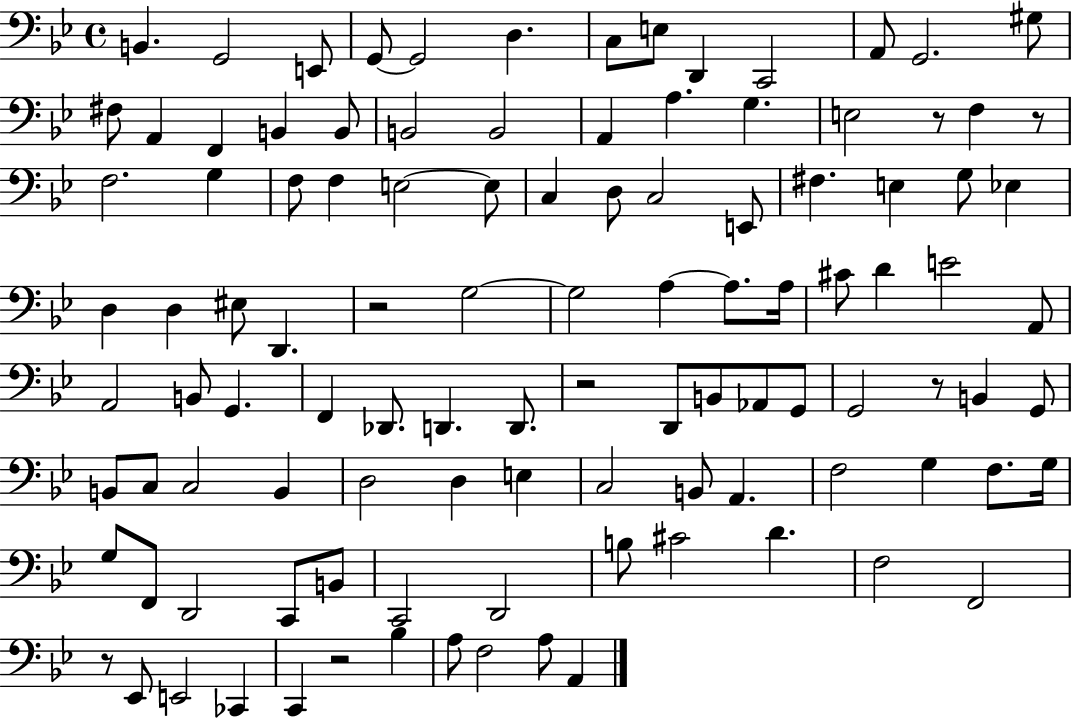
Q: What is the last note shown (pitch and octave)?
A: A2